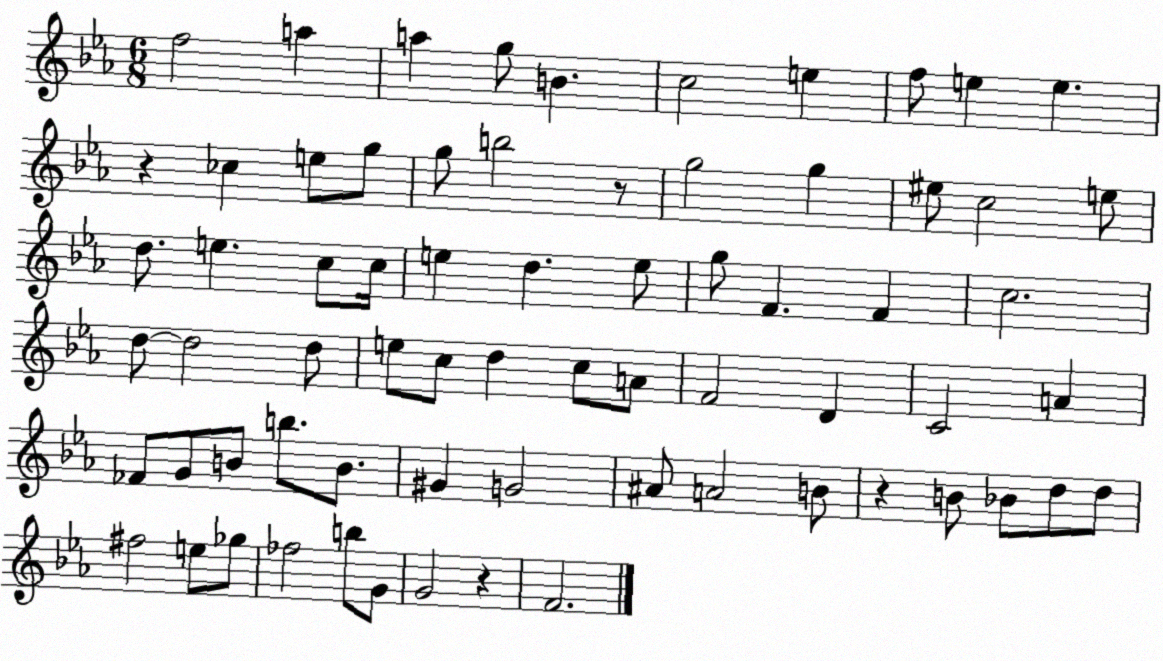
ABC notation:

X:1
T:
M:6/8
L:1/8
K:Eb
f4 =a2 | =a2 g =B3 | c4 =e2 | f =e2 =e3 |
z2 _c2 =e g | g =b4 z | g4 g2 | ^e c4 =e |
d3/2 =e3 c c/2 | =e2 d3 =e | g F3 F2 | c6 |
d- d4 d | =e c d2 c =A | F4 D2 | C4 =A2 |
_F G =B =b3/2 =B3/2 | ^G2 =G4 | ^A =A4 =B | z2 =B _B d d |
^f4 =e _g | _f4 =b G | G4 z2 | F6 |]